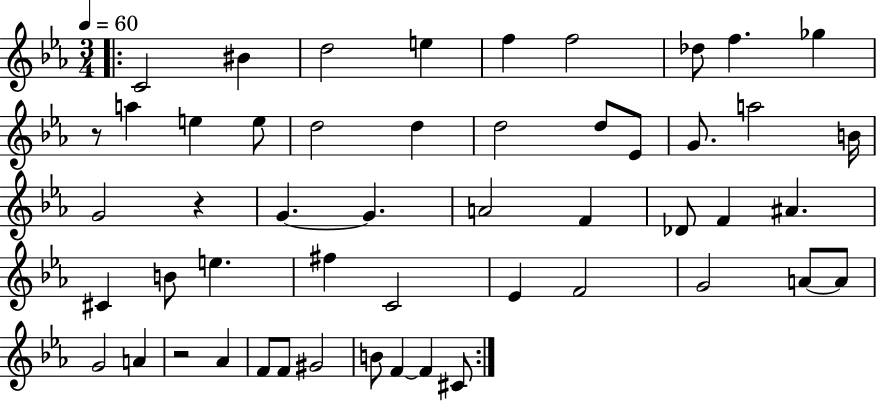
{
  \clef treble
  \numericTimeSignature
  \time 3/4
  \key ees \major
  \tempo 4 = 60
  \repeat volta 2 { \bar ".|:" c'2 bis'4 | d''2 e''4 | f''4 f''2 | des''8 f''4. ges''4 | \break r8 a''4 e''4 e''8 | d''2 d''4 | d''2 d''8 ees'8 | g'8. a''2 b'16 | \break g'2 r4 | g'4.~ g'4. | a'2 f'4 | des'8 f'4 ais'4. | \break cis'4 b'8 e''4. | fis''4 c'2 | ees'4 f'2 | g'2 a'8~ a'8 | \break g'2 a'4 | r2 aes'4 | f'8 f'8 gis'2 | b'8 f'4~ f'4 cis'8 | \break }
}